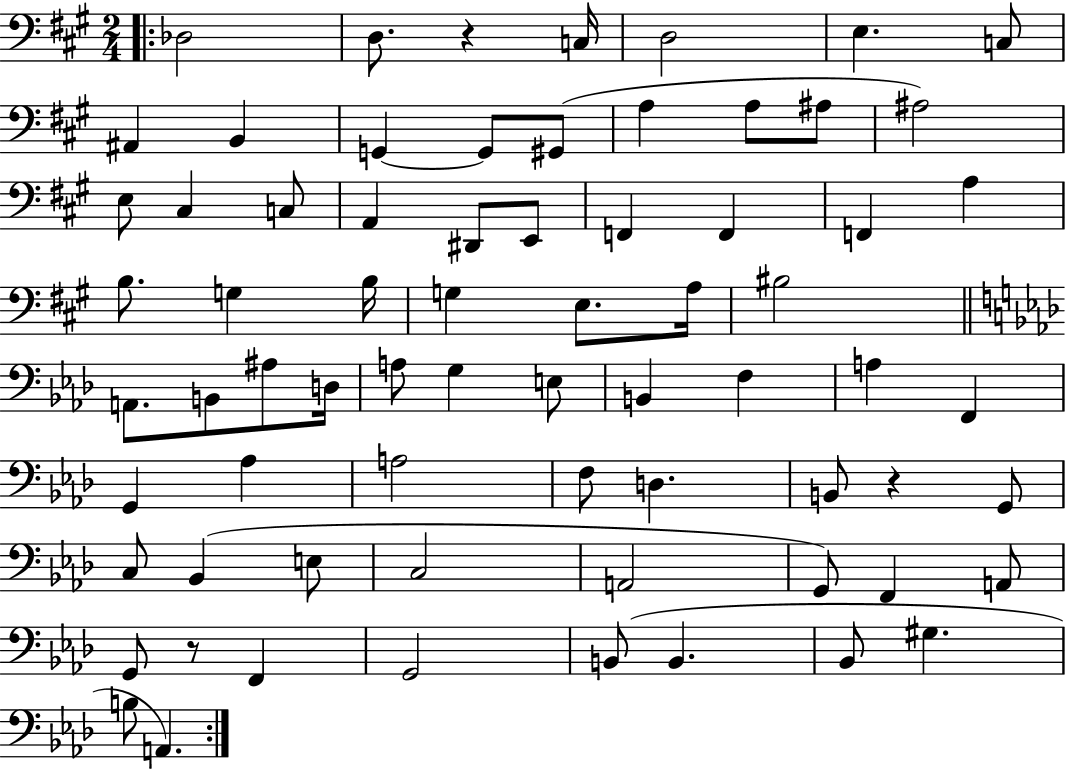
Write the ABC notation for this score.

X:1
T:
M:2/4
L:1/8
K:A clef=bass
|: _D,4 | D,3/2 z2 =C,/2 | D,4 | E,3 =C, |
^A,,2 B,,2 | =G,,2- =G,, (^G,, | A,2 A, ^A, | ^A,4) |
E, C,2 =C, | A,,2 ^D,, E,, | =F,,2 =F,,2 | =F,,2 A,2 |
B,3/2 =G,2 B,/2 | =G,2 E,3/2 A,/2 | ^B,4 ||
K:Ab clef=bass
=A,,3/2 =B,, ^A, =D,/2 | =A, G,2 =E, | =B,,2 F,2 | =A,2 F,,2 |
G,,2 A,2 | =A,4 | F, =D,3 | =B,, z2 G,, |
C, (B,,2 =E, | C,4 | =A,,4 | G,,) F,,2 =A,, |
G,, z F,,2 | G,,4 | (=B,, =B,,3 | B,, ^G,3 |
=B, =A,,3) :|